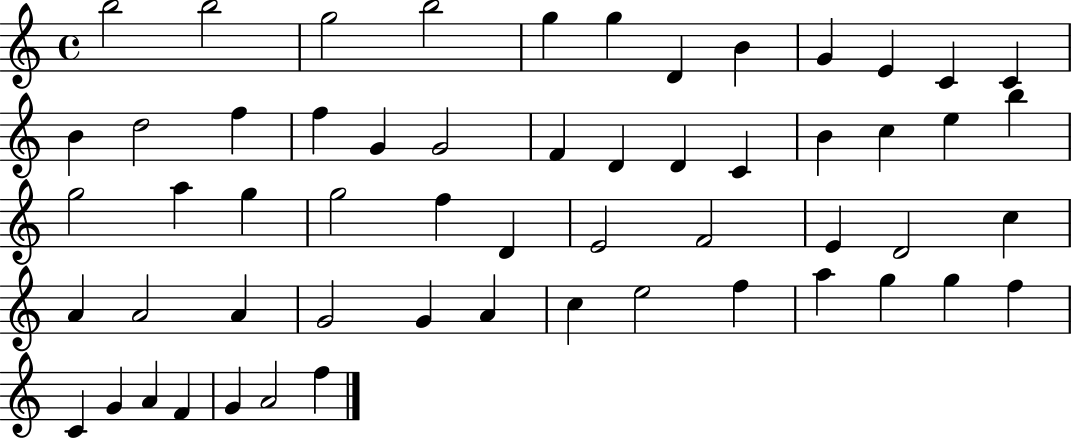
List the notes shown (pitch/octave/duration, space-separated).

B5/h B5/h G5/h B5/h G5/q G5/q D4/q B4/q G4/q E4/q C4/q C4/q B4/q D5/h F5/q F5/q G4/q G4/h F4/q D4/q D4/q C4/q B4/q C5/q E5/q B5/q G5/h A5/q G5/q G5/h F5/q D4/q E4/h F4/h E4/q D4/h C5/q A4/q A4/h A4/q G4/h G4/q A4/q C5/q E5/h F5/q A5/q G5/q G5/q F5/q C4/q G4/q A4/q F4/q G4/q A4/h F5/q